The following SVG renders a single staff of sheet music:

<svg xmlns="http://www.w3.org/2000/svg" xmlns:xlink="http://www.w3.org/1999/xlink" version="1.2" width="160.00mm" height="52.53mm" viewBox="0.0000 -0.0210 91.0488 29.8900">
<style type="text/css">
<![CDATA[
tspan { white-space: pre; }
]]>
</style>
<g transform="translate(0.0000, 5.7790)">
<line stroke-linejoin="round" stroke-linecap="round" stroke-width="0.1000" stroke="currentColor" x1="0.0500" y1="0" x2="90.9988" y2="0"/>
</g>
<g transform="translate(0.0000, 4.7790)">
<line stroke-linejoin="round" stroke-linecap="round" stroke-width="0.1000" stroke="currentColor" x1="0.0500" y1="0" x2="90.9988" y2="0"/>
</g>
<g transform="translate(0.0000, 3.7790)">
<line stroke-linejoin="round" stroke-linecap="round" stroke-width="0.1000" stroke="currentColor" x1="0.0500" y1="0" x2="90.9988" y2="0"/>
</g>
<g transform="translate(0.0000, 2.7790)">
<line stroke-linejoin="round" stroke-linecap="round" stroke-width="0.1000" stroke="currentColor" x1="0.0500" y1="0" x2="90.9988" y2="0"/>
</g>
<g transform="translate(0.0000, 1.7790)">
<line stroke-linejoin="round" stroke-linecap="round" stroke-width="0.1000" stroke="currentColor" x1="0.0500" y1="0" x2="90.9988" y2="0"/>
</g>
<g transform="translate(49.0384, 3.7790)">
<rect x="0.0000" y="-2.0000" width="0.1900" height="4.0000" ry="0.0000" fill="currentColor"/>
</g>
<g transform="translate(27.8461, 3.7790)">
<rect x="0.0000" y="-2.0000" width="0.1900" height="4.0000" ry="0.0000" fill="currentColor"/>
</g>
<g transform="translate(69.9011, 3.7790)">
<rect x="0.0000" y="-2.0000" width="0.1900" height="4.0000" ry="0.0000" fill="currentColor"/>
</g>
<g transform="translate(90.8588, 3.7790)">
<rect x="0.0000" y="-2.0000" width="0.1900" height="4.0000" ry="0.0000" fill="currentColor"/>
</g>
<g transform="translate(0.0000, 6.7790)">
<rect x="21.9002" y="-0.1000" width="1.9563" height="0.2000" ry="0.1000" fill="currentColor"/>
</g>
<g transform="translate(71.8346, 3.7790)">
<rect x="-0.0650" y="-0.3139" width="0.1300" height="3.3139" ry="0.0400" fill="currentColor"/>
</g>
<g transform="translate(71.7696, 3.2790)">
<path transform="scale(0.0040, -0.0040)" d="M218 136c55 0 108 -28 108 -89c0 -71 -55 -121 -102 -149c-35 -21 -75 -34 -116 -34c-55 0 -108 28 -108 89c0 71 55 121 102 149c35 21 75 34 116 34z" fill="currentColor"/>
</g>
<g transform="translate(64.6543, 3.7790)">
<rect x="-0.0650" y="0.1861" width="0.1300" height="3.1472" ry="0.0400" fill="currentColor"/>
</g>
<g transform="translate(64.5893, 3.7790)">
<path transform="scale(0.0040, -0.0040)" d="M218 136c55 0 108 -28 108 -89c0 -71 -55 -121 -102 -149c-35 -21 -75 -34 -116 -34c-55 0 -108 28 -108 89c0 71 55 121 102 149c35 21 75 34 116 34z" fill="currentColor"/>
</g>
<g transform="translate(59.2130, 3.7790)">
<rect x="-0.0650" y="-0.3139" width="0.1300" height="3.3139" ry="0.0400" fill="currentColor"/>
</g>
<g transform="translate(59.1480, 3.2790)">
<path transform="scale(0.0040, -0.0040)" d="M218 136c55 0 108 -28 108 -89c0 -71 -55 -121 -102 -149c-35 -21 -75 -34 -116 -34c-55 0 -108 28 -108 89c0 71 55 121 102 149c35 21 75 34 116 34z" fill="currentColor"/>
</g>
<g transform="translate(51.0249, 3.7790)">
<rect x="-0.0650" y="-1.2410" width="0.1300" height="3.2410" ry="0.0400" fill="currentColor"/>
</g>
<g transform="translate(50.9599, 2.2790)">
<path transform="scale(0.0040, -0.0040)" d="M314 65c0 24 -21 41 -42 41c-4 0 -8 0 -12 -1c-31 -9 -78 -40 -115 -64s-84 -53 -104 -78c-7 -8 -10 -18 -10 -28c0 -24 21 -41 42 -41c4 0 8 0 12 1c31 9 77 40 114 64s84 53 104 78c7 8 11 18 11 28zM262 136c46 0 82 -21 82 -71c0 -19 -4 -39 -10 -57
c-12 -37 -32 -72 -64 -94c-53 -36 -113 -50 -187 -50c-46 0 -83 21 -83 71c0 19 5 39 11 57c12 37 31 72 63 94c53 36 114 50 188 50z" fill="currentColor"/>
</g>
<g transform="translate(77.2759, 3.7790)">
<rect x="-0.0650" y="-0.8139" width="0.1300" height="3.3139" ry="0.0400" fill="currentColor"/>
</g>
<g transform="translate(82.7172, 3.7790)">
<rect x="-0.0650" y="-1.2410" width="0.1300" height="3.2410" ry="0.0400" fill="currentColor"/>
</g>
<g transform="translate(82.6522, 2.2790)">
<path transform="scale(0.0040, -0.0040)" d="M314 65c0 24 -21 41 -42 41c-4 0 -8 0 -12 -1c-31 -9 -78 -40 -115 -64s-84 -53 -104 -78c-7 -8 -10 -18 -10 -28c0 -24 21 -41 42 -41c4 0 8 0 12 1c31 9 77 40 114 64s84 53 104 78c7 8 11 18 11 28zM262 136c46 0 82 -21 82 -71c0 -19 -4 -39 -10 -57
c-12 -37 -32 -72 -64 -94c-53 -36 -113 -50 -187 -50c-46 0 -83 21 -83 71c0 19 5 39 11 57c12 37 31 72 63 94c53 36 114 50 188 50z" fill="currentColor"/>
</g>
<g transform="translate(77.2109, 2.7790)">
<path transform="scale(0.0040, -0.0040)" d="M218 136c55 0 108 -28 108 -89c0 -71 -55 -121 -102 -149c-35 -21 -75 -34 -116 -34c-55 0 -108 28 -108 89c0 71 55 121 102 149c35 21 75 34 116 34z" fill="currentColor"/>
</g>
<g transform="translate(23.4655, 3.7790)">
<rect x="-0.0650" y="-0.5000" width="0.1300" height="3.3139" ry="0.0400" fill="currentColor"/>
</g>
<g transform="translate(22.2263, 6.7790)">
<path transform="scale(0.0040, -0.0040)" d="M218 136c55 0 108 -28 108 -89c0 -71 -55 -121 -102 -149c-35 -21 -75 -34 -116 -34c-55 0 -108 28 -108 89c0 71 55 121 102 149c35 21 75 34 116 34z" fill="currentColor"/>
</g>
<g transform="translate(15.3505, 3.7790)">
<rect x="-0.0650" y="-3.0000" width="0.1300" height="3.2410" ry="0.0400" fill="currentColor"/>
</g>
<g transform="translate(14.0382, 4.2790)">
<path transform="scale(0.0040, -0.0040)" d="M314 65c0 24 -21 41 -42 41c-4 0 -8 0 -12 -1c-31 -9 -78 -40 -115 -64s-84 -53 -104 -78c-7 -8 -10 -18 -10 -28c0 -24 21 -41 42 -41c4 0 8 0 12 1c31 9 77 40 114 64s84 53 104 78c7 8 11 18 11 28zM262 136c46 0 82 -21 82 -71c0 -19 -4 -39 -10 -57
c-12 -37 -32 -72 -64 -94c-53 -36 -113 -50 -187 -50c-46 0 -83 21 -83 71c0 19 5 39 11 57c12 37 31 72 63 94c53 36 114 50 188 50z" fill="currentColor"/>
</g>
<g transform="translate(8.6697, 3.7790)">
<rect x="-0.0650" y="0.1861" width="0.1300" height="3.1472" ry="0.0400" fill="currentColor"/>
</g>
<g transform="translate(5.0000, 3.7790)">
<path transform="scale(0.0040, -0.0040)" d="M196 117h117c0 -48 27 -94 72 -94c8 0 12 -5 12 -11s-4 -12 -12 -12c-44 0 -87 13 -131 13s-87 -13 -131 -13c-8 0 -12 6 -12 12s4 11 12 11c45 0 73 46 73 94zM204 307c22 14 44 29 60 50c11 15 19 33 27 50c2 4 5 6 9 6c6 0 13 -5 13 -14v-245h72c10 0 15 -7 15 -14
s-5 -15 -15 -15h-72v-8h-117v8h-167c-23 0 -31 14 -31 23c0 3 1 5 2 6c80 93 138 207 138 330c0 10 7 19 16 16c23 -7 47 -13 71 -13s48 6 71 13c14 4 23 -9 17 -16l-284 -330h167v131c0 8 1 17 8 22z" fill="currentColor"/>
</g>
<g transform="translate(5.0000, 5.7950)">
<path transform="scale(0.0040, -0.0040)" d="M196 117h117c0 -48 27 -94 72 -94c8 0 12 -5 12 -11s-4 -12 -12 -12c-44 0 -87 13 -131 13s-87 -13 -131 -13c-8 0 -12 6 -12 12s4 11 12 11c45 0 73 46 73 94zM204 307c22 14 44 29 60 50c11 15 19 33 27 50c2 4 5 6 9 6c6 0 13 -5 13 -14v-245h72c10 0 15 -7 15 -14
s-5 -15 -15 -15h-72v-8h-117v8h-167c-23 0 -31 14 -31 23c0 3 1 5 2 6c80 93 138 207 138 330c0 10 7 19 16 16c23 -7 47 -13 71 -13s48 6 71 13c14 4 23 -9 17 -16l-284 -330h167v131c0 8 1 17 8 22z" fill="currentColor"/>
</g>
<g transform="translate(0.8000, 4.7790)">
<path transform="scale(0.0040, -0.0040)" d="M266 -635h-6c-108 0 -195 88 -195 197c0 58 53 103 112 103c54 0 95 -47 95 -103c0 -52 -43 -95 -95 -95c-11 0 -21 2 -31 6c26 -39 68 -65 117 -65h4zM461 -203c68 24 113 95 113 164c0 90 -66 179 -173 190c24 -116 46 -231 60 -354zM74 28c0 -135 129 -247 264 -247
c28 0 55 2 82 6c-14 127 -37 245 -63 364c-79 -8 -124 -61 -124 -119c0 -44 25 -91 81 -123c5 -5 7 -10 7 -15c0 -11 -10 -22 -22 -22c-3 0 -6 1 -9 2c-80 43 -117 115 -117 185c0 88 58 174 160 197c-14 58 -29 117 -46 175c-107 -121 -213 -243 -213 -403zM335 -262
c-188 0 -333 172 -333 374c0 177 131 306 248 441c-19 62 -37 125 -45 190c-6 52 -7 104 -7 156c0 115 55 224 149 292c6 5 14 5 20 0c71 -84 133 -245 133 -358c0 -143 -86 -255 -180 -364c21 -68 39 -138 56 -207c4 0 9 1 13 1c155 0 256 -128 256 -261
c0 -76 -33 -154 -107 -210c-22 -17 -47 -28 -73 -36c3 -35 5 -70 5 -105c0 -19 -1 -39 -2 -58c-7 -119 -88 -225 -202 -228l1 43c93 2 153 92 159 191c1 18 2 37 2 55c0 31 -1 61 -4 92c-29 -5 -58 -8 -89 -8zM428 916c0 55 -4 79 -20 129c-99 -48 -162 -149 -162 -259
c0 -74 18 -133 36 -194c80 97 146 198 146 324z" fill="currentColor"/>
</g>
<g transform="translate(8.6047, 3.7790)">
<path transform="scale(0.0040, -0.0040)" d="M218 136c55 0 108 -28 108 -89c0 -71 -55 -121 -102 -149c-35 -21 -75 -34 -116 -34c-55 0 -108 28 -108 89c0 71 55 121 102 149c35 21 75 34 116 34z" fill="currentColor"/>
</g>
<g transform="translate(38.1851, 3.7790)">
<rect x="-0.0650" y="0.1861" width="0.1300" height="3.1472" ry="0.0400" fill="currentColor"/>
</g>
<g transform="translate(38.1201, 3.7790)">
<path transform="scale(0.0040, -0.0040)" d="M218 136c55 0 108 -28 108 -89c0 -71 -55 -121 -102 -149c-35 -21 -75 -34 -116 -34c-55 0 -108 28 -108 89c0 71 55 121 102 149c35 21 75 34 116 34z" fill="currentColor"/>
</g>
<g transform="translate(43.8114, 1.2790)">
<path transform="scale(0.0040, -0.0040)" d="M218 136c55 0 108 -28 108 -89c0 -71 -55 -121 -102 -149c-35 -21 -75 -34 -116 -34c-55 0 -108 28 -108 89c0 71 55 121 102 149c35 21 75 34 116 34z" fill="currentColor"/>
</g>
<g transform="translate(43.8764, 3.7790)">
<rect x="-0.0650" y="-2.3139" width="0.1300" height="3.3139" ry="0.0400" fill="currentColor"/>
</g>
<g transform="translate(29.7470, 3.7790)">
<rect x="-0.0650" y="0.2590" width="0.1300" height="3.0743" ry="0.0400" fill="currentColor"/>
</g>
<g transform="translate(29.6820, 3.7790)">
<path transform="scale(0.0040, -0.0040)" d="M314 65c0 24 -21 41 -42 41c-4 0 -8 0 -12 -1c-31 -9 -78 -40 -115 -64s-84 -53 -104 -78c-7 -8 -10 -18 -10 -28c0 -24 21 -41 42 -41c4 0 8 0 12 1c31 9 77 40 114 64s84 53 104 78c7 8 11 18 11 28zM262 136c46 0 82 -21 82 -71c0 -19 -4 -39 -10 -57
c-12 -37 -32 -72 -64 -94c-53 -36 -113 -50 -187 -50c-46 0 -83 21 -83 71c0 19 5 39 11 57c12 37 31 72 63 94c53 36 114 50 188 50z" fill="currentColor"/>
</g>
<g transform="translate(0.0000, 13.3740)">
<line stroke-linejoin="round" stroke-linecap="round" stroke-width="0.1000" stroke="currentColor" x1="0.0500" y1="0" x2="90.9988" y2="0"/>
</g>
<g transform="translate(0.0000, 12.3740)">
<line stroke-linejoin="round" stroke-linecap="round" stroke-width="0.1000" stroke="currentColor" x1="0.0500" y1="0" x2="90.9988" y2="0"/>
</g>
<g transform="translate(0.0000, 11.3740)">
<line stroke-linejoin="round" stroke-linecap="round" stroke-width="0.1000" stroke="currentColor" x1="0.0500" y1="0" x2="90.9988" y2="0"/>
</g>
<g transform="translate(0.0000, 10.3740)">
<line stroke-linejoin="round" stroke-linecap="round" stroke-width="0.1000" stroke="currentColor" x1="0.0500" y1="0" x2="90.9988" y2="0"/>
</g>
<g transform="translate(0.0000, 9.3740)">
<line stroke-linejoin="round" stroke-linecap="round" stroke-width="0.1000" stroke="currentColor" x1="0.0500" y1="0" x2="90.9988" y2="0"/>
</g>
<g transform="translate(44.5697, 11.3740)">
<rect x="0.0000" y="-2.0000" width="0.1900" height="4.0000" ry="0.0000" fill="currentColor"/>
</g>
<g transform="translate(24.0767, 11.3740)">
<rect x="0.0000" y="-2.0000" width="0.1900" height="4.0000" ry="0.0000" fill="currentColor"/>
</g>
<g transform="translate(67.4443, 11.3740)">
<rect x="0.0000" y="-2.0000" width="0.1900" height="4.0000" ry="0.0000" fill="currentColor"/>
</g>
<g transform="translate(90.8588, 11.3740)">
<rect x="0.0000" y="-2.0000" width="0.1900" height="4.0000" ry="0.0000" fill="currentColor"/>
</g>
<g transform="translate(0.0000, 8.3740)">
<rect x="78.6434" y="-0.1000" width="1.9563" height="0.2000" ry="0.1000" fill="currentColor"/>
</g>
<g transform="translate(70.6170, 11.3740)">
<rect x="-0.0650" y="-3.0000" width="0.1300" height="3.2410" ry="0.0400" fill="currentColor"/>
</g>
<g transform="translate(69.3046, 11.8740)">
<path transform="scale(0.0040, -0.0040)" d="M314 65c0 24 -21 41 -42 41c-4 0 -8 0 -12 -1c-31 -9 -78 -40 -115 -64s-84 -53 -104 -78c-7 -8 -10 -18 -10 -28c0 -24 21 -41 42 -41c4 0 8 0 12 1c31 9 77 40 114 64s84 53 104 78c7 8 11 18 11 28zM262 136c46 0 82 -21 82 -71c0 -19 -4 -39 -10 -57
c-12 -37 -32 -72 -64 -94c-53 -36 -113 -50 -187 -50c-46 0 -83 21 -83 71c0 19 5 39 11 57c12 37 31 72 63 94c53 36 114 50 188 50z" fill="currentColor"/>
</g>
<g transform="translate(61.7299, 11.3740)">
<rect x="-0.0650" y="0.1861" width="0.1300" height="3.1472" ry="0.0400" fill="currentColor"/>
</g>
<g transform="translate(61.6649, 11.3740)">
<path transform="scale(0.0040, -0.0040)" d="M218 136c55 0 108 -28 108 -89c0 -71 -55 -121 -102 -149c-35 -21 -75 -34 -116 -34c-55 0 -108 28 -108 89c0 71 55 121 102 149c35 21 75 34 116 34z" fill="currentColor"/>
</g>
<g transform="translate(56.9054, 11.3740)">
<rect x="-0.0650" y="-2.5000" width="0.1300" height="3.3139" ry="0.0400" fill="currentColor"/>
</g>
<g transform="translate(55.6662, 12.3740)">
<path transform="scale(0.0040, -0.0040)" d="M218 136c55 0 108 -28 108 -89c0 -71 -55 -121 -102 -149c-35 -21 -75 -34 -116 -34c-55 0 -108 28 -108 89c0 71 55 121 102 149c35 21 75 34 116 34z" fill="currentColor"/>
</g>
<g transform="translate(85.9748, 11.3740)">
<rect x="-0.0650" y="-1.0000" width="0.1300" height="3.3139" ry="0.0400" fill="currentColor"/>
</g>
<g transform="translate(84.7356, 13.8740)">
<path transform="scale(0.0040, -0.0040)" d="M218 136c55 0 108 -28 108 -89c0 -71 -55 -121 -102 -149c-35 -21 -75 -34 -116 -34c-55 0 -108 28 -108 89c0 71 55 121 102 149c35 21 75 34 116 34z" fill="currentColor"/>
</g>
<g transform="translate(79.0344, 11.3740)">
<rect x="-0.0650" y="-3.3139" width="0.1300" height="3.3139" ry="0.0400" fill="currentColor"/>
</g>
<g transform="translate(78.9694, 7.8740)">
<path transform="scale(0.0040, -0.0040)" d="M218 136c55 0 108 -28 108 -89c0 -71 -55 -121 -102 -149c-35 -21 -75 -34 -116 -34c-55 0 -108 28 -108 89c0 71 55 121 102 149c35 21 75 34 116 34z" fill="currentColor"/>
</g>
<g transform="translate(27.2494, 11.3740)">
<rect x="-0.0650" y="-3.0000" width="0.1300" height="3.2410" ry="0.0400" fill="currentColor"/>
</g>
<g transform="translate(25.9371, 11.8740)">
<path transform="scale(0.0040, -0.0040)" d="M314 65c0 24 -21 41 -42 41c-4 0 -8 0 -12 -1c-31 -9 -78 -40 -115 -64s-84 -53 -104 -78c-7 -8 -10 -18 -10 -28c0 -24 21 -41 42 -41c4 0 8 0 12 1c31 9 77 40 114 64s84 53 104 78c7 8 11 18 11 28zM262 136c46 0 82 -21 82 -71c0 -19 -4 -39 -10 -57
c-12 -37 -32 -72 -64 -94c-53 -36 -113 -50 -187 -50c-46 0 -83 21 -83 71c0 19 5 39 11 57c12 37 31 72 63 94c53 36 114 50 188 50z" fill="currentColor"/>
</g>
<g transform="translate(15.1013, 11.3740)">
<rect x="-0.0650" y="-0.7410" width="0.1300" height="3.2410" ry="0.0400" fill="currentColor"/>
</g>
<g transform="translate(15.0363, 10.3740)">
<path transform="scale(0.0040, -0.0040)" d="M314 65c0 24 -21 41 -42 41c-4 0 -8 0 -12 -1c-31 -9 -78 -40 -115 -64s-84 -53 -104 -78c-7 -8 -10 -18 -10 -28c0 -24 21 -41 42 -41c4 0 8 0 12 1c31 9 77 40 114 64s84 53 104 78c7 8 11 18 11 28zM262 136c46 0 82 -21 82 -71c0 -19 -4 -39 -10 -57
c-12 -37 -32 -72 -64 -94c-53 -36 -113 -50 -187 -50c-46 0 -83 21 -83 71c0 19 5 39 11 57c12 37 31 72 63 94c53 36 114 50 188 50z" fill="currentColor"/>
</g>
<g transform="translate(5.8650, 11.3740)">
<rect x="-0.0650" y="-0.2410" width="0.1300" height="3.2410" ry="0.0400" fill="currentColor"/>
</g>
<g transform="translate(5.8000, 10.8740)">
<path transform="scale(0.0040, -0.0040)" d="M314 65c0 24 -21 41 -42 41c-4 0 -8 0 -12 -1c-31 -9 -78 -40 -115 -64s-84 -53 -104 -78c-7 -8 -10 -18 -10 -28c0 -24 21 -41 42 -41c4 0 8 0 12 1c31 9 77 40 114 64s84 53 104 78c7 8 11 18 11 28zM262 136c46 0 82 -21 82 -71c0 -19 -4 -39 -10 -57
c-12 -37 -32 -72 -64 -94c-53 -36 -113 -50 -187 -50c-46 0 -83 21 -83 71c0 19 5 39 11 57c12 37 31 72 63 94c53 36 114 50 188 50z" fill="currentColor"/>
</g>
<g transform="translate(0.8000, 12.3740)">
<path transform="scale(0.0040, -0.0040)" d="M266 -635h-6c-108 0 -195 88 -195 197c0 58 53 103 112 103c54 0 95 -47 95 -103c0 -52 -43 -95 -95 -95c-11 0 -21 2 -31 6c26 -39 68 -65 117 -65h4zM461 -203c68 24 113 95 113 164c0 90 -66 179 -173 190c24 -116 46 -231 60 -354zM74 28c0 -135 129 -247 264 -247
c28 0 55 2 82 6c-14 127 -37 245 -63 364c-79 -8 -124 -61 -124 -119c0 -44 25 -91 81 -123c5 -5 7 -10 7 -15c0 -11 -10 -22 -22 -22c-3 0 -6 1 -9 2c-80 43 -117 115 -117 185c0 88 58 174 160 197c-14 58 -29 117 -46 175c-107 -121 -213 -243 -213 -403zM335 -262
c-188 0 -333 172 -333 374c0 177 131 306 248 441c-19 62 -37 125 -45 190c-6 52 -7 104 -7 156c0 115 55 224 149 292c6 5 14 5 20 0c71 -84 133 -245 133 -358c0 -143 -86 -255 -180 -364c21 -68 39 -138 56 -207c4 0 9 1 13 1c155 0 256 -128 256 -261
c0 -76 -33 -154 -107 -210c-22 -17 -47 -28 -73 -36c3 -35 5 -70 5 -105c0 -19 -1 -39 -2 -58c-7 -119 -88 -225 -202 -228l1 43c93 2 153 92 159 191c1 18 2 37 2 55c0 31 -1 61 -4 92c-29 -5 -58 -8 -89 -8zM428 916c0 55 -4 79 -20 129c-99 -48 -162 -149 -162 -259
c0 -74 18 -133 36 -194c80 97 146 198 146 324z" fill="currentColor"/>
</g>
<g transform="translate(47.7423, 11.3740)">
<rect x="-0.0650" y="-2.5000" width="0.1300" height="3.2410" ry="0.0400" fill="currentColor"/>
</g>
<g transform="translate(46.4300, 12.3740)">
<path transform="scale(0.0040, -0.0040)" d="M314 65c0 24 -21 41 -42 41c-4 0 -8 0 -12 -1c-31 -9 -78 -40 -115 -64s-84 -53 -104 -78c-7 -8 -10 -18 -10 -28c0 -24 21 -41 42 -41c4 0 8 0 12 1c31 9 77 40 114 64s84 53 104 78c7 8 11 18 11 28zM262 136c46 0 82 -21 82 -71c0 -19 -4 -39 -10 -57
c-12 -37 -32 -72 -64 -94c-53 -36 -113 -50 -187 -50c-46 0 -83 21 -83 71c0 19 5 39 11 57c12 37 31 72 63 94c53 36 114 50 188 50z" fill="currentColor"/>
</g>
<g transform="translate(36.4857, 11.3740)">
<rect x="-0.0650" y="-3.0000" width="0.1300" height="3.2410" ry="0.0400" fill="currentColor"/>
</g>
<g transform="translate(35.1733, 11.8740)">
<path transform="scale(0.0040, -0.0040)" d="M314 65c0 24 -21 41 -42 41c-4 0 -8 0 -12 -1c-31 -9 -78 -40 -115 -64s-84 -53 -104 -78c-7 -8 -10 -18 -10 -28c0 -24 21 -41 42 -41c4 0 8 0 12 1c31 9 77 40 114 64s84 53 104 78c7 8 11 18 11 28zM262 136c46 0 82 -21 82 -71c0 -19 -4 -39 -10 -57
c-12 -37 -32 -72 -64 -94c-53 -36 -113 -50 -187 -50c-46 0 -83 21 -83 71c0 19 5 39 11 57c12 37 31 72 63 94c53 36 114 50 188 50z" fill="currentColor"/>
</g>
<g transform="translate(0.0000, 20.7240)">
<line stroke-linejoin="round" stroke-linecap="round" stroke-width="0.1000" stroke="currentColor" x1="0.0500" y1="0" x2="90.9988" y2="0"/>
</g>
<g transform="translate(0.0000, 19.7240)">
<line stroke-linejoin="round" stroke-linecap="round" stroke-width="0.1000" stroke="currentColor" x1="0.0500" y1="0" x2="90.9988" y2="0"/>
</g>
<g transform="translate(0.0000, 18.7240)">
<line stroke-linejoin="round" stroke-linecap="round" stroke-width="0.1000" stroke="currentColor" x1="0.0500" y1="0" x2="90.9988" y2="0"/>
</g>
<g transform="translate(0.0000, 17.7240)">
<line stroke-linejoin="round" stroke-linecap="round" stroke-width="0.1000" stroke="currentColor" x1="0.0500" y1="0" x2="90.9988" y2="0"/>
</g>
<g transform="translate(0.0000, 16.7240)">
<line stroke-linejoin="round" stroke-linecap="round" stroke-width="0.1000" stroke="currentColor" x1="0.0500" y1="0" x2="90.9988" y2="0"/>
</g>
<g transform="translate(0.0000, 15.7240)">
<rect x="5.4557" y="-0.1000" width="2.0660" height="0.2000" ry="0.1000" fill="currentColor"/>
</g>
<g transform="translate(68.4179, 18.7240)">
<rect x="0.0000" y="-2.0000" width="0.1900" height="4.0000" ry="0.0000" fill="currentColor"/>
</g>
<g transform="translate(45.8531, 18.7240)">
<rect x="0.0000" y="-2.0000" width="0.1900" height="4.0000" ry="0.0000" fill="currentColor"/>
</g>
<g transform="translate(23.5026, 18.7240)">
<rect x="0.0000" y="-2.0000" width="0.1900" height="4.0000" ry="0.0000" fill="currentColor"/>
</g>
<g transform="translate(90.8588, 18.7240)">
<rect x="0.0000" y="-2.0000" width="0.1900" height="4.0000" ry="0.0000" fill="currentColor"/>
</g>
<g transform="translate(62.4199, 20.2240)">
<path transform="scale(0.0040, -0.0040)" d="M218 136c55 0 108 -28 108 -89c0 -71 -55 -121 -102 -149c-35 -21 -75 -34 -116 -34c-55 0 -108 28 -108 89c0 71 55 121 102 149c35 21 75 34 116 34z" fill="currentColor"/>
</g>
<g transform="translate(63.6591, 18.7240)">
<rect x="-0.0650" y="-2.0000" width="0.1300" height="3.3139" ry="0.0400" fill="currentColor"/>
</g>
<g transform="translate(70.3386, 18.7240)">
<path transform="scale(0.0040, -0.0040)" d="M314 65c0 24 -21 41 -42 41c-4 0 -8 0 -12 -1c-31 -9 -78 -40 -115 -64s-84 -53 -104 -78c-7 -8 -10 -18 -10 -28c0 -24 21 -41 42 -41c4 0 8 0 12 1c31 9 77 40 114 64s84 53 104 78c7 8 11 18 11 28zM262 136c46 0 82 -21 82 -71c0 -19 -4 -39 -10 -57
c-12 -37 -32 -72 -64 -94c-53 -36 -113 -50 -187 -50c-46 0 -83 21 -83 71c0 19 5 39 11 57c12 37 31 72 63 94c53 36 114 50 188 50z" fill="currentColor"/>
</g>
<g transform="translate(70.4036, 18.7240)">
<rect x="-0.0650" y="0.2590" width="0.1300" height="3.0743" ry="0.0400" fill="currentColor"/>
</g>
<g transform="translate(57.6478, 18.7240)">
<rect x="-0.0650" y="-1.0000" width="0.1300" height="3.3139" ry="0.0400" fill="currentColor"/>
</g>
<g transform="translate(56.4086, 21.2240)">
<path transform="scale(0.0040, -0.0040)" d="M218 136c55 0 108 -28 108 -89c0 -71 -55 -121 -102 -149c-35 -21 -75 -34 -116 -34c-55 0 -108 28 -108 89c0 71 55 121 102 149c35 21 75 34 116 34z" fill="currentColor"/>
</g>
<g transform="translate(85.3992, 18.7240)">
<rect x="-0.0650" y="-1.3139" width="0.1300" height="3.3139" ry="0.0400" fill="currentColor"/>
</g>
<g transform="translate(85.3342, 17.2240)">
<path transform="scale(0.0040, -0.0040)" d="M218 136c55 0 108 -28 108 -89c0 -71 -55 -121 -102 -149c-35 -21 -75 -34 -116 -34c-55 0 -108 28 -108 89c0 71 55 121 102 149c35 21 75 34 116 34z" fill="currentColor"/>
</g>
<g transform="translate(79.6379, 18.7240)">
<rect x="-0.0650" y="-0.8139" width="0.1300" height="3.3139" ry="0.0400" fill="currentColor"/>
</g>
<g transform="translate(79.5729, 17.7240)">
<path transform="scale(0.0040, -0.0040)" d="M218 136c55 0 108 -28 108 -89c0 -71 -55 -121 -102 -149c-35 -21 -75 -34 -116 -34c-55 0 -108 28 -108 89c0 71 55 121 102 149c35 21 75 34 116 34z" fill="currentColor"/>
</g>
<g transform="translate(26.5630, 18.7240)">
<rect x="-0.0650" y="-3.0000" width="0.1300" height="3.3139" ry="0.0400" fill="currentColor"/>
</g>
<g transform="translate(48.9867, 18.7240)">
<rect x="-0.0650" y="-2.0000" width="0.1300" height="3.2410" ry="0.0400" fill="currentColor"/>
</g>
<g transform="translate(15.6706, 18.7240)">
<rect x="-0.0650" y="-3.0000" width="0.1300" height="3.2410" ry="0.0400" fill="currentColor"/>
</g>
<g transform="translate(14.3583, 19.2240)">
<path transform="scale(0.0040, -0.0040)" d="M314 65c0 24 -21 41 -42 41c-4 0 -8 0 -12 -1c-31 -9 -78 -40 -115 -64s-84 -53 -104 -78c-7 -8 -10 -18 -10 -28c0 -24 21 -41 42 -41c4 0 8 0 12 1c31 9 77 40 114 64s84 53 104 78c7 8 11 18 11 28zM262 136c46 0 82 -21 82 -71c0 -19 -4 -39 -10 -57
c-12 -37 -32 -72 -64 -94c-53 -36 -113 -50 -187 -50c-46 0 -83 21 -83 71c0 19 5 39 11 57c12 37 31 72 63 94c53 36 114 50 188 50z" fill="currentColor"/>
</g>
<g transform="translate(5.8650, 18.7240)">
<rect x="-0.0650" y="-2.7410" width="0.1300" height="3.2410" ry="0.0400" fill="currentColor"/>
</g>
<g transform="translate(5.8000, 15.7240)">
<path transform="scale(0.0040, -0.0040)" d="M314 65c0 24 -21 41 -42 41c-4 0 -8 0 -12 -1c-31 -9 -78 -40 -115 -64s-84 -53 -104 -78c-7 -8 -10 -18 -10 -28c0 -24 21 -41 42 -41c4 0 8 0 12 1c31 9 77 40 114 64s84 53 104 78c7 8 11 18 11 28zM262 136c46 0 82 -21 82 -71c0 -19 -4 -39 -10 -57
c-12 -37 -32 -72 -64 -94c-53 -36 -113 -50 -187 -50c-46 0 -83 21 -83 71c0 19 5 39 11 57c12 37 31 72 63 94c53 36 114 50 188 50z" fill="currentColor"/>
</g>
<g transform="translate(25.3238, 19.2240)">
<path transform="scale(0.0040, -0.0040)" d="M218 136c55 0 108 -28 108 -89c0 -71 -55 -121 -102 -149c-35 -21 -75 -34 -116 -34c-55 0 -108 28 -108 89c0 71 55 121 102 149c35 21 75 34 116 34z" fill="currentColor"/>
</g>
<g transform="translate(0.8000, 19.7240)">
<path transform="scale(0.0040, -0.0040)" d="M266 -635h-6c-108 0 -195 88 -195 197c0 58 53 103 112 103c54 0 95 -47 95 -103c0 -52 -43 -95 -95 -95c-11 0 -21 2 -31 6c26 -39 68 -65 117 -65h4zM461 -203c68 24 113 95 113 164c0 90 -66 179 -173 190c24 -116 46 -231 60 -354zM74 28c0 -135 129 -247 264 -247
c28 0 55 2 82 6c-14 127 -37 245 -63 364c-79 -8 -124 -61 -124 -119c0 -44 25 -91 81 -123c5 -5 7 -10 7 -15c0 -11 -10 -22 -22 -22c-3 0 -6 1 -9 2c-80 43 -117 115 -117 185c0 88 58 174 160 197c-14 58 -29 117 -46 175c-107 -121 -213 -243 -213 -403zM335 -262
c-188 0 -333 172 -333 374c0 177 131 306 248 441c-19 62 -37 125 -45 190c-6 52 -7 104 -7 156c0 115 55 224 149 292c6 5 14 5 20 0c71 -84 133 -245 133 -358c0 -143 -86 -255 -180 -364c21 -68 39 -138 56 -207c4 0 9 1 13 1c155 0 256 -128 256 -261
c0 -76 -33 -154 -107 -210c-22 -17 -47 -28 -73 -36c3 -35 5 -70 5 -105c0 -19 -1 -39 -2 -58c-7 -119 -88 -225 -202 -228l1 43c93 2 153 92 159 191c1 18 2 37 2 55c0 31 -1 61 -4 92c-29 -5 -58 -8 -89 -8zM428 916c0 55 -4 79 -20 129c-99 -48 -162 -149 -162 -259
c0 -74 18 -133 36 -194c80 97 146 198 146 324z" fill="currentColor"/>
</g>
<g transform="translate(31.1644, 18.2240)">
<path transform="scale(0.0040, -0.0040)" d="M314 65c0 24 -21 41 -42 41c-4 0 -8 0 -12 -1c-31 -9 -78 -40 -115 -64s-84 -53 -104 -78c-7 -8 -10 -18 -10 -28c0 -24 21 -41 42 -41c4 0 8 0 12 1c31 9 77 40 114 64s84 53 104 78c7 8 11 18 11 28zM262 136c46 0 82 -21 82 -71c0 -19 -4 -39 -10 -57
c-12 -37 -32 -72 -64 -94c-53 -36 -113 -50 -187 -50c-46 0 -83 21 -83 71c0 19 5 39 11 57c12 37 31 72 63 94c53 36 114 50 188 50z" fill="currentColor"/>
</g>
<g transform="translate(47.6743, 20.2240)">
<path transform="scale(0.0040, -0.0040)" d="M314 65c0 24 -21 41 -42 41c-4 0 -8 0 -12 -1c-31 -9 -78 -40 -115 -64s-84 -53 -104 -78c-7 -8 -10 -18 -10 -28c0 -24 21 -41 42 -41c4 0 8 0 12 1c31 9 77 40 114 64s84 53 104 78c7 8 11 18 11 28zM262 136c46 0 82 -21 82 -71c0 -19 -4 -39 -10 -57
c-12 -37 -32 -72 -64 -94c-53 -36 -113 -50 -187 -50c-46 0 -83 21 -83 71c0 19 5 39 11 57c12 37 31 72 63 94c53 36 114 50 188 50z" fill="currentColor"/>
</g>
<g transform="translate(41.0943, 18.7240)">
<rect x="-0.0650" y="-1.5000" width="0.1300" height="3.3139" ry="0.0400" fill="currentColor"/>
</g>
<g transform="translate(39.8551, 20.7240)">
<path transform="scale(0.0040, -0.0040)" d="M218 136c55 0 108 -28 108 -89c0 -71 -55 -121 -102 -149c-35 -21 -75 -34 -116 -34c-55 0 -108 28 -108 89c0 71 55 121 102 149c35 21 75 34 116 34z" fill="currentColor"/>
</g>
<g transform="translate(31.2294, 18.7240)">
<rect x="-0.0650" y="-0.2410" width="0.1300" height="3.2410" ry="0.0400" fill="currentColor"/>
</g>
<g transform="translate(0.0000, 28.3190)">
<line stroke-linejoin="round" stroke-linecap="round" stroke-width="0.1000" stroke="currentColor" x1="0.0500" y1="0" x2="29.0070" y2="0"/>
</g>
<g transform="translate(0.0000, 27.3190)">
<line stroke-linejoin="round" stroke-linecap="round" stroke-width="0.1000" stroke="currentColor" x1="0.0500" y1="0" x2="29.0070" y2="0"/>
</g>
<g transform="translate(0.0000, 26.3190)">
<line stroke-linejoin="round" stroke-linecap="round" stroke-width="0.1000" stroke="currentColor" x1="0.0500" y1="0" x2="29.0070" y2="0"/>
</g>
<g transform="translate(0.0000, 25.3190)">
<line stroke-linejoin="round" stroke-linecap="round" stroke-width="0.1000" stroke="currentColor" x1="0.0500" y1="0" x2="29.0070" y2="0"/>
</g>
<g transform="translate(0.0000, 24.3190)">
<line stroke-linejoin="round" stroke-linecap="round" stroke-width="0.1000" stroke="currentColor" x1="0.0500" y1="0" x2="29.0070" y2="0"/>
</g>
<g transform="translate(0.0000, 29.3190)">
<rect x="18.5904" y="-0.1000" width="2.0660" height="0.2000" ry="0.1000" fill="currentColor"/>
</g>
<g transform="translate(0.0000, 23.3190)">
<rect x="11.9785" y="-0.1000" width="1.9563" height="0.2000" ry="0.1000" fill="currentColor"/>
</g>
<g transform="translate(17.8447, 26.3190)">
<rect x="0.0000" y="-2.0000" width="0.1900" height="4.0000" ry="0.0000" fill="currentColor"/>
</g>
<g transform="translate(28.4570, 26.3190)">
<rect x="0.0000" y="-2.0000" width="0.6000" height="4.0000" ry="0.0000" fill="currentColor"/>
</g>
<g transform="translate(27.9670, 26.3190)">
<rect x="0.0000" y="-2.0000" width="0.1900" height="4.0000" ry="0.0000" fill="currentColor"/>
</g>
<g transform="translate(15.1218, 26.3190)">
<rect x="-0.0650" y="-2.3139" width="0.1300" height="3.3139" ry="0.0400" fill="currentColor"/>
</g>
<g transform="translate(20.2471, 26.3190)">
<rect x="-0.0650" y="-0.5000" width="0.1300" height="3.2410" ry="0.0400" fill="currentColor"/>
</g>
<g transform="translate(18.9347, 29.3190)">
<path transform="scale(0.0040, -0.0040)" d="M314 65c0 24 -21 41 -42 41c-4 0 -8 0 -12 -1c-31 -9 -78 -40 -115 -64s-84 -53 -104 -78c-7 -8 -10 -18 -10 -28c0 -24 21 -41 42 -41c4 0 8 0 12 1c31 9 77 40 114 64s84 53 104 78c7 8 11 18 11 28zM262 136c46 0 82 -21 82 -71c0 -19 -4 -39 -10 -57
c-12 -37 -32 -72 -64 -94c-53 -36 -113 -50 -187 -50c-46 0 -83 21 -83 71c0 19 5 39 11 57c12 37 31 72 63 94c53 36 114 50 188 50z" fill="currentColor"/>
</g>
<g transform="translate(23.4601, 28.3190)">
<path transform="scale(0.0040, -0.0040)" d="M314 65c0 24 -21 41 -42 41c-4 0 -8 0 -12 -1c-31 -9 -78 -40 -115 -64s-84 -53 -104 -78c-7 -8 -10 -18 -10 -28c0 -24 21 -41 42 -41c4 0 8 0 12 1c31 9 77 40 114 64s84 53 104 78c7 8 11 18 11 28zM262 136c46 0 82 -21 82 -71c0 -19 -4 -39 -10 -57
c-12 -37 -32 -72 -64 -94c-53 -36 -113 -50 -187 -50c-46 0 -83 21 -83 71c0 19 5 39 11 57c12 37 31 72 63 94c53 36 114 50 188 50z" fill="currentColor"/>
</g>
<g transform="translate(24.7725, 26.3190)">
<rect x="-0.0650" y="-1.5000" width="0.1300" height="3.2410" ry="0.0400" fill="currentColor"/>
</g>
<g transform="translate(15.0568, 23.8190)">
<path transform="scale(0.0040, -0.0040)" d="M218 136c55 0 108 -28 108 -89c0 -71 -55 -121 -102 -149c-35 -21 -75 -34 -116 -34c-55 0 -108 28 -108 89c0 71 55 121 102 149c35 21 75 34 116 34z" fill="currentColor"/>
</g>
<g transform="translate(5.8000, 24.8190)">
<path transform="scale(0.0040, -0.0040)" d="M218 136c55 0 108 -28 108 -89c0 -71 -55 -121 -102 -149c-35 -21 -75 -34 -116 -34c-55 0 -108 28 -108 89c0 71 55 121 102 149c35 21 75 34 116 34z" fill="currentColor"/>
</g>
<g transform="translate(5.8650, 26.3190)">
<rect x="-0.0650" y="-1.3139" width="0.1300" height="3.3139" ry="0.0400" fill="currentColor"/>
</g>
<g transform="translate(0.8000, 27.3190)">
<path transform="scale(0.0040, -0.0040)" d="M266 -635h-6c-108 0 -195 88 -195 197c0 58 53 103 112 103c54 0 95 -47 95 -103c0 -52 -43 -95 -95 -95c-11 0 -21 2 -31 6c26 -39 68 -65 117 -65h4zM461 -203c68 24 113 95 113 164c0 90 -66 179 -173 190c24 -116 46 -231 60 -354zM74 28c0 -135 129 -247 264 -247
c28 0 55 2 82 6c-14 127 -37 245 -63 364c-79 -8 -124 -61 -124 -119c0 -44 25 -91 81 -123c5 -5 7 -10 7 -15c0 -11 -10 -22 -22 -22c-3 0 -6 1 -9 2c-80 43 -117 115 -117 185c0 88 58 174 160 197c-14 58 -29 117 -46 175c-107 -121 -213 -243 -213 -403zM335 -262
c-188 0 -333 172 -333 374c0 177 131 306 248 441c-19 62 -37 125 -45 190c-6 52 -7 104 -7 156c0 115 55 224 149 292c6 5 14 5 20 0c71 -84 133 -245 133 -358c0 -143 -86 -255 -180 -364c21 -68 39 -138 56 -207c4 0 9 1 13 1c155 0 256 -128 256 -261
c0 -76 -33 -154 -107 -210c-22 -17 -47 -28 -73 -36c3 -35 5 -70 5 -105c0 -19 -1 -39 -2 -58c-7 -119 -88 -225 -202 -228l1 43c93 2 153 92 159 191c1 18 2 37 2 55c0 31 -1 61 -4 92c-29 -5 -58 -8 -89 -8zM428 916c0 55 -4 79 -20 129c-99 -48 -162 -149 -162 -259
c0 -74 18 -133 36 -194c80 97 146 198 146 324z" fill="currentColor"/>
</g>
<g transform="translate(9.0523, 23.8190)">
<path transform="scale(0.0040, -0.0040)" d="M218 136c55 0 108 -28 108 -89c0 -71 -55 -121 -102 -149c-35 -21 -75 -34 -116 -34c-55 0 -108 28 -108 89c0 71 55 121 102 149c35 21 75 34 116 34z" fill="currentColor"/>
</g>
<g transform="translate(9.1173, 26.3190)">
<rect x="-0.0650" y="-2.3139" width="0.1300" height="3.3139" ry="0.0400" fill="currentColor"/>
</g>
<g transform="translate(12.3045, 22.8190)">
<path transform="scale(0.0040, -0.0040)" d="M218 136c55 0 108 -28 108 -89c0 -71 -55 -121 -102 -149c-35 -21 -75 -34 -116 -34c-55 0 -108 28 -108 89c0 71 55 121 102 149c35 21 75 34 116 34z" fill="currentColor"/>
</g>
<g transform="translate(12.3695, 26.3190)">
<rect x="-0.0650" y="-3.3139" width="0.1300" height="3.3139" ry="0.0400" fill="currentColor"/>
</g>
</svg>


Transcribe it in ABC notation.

X:1
T:
M:4/4
L:1/8
K:C
B2 A4 C2 | B4 B2 g2 | e4 c2 B2 | c2 d2 e4 |
c4 d4 | A4 A4 | G4 G2 B2 | A4 b2 D2 |
a4 A4 | A2 c4 E2 | F4 D2 F2 | B4 d2 e2 |
e2 g2 b2 g2 | C4 E4 |]